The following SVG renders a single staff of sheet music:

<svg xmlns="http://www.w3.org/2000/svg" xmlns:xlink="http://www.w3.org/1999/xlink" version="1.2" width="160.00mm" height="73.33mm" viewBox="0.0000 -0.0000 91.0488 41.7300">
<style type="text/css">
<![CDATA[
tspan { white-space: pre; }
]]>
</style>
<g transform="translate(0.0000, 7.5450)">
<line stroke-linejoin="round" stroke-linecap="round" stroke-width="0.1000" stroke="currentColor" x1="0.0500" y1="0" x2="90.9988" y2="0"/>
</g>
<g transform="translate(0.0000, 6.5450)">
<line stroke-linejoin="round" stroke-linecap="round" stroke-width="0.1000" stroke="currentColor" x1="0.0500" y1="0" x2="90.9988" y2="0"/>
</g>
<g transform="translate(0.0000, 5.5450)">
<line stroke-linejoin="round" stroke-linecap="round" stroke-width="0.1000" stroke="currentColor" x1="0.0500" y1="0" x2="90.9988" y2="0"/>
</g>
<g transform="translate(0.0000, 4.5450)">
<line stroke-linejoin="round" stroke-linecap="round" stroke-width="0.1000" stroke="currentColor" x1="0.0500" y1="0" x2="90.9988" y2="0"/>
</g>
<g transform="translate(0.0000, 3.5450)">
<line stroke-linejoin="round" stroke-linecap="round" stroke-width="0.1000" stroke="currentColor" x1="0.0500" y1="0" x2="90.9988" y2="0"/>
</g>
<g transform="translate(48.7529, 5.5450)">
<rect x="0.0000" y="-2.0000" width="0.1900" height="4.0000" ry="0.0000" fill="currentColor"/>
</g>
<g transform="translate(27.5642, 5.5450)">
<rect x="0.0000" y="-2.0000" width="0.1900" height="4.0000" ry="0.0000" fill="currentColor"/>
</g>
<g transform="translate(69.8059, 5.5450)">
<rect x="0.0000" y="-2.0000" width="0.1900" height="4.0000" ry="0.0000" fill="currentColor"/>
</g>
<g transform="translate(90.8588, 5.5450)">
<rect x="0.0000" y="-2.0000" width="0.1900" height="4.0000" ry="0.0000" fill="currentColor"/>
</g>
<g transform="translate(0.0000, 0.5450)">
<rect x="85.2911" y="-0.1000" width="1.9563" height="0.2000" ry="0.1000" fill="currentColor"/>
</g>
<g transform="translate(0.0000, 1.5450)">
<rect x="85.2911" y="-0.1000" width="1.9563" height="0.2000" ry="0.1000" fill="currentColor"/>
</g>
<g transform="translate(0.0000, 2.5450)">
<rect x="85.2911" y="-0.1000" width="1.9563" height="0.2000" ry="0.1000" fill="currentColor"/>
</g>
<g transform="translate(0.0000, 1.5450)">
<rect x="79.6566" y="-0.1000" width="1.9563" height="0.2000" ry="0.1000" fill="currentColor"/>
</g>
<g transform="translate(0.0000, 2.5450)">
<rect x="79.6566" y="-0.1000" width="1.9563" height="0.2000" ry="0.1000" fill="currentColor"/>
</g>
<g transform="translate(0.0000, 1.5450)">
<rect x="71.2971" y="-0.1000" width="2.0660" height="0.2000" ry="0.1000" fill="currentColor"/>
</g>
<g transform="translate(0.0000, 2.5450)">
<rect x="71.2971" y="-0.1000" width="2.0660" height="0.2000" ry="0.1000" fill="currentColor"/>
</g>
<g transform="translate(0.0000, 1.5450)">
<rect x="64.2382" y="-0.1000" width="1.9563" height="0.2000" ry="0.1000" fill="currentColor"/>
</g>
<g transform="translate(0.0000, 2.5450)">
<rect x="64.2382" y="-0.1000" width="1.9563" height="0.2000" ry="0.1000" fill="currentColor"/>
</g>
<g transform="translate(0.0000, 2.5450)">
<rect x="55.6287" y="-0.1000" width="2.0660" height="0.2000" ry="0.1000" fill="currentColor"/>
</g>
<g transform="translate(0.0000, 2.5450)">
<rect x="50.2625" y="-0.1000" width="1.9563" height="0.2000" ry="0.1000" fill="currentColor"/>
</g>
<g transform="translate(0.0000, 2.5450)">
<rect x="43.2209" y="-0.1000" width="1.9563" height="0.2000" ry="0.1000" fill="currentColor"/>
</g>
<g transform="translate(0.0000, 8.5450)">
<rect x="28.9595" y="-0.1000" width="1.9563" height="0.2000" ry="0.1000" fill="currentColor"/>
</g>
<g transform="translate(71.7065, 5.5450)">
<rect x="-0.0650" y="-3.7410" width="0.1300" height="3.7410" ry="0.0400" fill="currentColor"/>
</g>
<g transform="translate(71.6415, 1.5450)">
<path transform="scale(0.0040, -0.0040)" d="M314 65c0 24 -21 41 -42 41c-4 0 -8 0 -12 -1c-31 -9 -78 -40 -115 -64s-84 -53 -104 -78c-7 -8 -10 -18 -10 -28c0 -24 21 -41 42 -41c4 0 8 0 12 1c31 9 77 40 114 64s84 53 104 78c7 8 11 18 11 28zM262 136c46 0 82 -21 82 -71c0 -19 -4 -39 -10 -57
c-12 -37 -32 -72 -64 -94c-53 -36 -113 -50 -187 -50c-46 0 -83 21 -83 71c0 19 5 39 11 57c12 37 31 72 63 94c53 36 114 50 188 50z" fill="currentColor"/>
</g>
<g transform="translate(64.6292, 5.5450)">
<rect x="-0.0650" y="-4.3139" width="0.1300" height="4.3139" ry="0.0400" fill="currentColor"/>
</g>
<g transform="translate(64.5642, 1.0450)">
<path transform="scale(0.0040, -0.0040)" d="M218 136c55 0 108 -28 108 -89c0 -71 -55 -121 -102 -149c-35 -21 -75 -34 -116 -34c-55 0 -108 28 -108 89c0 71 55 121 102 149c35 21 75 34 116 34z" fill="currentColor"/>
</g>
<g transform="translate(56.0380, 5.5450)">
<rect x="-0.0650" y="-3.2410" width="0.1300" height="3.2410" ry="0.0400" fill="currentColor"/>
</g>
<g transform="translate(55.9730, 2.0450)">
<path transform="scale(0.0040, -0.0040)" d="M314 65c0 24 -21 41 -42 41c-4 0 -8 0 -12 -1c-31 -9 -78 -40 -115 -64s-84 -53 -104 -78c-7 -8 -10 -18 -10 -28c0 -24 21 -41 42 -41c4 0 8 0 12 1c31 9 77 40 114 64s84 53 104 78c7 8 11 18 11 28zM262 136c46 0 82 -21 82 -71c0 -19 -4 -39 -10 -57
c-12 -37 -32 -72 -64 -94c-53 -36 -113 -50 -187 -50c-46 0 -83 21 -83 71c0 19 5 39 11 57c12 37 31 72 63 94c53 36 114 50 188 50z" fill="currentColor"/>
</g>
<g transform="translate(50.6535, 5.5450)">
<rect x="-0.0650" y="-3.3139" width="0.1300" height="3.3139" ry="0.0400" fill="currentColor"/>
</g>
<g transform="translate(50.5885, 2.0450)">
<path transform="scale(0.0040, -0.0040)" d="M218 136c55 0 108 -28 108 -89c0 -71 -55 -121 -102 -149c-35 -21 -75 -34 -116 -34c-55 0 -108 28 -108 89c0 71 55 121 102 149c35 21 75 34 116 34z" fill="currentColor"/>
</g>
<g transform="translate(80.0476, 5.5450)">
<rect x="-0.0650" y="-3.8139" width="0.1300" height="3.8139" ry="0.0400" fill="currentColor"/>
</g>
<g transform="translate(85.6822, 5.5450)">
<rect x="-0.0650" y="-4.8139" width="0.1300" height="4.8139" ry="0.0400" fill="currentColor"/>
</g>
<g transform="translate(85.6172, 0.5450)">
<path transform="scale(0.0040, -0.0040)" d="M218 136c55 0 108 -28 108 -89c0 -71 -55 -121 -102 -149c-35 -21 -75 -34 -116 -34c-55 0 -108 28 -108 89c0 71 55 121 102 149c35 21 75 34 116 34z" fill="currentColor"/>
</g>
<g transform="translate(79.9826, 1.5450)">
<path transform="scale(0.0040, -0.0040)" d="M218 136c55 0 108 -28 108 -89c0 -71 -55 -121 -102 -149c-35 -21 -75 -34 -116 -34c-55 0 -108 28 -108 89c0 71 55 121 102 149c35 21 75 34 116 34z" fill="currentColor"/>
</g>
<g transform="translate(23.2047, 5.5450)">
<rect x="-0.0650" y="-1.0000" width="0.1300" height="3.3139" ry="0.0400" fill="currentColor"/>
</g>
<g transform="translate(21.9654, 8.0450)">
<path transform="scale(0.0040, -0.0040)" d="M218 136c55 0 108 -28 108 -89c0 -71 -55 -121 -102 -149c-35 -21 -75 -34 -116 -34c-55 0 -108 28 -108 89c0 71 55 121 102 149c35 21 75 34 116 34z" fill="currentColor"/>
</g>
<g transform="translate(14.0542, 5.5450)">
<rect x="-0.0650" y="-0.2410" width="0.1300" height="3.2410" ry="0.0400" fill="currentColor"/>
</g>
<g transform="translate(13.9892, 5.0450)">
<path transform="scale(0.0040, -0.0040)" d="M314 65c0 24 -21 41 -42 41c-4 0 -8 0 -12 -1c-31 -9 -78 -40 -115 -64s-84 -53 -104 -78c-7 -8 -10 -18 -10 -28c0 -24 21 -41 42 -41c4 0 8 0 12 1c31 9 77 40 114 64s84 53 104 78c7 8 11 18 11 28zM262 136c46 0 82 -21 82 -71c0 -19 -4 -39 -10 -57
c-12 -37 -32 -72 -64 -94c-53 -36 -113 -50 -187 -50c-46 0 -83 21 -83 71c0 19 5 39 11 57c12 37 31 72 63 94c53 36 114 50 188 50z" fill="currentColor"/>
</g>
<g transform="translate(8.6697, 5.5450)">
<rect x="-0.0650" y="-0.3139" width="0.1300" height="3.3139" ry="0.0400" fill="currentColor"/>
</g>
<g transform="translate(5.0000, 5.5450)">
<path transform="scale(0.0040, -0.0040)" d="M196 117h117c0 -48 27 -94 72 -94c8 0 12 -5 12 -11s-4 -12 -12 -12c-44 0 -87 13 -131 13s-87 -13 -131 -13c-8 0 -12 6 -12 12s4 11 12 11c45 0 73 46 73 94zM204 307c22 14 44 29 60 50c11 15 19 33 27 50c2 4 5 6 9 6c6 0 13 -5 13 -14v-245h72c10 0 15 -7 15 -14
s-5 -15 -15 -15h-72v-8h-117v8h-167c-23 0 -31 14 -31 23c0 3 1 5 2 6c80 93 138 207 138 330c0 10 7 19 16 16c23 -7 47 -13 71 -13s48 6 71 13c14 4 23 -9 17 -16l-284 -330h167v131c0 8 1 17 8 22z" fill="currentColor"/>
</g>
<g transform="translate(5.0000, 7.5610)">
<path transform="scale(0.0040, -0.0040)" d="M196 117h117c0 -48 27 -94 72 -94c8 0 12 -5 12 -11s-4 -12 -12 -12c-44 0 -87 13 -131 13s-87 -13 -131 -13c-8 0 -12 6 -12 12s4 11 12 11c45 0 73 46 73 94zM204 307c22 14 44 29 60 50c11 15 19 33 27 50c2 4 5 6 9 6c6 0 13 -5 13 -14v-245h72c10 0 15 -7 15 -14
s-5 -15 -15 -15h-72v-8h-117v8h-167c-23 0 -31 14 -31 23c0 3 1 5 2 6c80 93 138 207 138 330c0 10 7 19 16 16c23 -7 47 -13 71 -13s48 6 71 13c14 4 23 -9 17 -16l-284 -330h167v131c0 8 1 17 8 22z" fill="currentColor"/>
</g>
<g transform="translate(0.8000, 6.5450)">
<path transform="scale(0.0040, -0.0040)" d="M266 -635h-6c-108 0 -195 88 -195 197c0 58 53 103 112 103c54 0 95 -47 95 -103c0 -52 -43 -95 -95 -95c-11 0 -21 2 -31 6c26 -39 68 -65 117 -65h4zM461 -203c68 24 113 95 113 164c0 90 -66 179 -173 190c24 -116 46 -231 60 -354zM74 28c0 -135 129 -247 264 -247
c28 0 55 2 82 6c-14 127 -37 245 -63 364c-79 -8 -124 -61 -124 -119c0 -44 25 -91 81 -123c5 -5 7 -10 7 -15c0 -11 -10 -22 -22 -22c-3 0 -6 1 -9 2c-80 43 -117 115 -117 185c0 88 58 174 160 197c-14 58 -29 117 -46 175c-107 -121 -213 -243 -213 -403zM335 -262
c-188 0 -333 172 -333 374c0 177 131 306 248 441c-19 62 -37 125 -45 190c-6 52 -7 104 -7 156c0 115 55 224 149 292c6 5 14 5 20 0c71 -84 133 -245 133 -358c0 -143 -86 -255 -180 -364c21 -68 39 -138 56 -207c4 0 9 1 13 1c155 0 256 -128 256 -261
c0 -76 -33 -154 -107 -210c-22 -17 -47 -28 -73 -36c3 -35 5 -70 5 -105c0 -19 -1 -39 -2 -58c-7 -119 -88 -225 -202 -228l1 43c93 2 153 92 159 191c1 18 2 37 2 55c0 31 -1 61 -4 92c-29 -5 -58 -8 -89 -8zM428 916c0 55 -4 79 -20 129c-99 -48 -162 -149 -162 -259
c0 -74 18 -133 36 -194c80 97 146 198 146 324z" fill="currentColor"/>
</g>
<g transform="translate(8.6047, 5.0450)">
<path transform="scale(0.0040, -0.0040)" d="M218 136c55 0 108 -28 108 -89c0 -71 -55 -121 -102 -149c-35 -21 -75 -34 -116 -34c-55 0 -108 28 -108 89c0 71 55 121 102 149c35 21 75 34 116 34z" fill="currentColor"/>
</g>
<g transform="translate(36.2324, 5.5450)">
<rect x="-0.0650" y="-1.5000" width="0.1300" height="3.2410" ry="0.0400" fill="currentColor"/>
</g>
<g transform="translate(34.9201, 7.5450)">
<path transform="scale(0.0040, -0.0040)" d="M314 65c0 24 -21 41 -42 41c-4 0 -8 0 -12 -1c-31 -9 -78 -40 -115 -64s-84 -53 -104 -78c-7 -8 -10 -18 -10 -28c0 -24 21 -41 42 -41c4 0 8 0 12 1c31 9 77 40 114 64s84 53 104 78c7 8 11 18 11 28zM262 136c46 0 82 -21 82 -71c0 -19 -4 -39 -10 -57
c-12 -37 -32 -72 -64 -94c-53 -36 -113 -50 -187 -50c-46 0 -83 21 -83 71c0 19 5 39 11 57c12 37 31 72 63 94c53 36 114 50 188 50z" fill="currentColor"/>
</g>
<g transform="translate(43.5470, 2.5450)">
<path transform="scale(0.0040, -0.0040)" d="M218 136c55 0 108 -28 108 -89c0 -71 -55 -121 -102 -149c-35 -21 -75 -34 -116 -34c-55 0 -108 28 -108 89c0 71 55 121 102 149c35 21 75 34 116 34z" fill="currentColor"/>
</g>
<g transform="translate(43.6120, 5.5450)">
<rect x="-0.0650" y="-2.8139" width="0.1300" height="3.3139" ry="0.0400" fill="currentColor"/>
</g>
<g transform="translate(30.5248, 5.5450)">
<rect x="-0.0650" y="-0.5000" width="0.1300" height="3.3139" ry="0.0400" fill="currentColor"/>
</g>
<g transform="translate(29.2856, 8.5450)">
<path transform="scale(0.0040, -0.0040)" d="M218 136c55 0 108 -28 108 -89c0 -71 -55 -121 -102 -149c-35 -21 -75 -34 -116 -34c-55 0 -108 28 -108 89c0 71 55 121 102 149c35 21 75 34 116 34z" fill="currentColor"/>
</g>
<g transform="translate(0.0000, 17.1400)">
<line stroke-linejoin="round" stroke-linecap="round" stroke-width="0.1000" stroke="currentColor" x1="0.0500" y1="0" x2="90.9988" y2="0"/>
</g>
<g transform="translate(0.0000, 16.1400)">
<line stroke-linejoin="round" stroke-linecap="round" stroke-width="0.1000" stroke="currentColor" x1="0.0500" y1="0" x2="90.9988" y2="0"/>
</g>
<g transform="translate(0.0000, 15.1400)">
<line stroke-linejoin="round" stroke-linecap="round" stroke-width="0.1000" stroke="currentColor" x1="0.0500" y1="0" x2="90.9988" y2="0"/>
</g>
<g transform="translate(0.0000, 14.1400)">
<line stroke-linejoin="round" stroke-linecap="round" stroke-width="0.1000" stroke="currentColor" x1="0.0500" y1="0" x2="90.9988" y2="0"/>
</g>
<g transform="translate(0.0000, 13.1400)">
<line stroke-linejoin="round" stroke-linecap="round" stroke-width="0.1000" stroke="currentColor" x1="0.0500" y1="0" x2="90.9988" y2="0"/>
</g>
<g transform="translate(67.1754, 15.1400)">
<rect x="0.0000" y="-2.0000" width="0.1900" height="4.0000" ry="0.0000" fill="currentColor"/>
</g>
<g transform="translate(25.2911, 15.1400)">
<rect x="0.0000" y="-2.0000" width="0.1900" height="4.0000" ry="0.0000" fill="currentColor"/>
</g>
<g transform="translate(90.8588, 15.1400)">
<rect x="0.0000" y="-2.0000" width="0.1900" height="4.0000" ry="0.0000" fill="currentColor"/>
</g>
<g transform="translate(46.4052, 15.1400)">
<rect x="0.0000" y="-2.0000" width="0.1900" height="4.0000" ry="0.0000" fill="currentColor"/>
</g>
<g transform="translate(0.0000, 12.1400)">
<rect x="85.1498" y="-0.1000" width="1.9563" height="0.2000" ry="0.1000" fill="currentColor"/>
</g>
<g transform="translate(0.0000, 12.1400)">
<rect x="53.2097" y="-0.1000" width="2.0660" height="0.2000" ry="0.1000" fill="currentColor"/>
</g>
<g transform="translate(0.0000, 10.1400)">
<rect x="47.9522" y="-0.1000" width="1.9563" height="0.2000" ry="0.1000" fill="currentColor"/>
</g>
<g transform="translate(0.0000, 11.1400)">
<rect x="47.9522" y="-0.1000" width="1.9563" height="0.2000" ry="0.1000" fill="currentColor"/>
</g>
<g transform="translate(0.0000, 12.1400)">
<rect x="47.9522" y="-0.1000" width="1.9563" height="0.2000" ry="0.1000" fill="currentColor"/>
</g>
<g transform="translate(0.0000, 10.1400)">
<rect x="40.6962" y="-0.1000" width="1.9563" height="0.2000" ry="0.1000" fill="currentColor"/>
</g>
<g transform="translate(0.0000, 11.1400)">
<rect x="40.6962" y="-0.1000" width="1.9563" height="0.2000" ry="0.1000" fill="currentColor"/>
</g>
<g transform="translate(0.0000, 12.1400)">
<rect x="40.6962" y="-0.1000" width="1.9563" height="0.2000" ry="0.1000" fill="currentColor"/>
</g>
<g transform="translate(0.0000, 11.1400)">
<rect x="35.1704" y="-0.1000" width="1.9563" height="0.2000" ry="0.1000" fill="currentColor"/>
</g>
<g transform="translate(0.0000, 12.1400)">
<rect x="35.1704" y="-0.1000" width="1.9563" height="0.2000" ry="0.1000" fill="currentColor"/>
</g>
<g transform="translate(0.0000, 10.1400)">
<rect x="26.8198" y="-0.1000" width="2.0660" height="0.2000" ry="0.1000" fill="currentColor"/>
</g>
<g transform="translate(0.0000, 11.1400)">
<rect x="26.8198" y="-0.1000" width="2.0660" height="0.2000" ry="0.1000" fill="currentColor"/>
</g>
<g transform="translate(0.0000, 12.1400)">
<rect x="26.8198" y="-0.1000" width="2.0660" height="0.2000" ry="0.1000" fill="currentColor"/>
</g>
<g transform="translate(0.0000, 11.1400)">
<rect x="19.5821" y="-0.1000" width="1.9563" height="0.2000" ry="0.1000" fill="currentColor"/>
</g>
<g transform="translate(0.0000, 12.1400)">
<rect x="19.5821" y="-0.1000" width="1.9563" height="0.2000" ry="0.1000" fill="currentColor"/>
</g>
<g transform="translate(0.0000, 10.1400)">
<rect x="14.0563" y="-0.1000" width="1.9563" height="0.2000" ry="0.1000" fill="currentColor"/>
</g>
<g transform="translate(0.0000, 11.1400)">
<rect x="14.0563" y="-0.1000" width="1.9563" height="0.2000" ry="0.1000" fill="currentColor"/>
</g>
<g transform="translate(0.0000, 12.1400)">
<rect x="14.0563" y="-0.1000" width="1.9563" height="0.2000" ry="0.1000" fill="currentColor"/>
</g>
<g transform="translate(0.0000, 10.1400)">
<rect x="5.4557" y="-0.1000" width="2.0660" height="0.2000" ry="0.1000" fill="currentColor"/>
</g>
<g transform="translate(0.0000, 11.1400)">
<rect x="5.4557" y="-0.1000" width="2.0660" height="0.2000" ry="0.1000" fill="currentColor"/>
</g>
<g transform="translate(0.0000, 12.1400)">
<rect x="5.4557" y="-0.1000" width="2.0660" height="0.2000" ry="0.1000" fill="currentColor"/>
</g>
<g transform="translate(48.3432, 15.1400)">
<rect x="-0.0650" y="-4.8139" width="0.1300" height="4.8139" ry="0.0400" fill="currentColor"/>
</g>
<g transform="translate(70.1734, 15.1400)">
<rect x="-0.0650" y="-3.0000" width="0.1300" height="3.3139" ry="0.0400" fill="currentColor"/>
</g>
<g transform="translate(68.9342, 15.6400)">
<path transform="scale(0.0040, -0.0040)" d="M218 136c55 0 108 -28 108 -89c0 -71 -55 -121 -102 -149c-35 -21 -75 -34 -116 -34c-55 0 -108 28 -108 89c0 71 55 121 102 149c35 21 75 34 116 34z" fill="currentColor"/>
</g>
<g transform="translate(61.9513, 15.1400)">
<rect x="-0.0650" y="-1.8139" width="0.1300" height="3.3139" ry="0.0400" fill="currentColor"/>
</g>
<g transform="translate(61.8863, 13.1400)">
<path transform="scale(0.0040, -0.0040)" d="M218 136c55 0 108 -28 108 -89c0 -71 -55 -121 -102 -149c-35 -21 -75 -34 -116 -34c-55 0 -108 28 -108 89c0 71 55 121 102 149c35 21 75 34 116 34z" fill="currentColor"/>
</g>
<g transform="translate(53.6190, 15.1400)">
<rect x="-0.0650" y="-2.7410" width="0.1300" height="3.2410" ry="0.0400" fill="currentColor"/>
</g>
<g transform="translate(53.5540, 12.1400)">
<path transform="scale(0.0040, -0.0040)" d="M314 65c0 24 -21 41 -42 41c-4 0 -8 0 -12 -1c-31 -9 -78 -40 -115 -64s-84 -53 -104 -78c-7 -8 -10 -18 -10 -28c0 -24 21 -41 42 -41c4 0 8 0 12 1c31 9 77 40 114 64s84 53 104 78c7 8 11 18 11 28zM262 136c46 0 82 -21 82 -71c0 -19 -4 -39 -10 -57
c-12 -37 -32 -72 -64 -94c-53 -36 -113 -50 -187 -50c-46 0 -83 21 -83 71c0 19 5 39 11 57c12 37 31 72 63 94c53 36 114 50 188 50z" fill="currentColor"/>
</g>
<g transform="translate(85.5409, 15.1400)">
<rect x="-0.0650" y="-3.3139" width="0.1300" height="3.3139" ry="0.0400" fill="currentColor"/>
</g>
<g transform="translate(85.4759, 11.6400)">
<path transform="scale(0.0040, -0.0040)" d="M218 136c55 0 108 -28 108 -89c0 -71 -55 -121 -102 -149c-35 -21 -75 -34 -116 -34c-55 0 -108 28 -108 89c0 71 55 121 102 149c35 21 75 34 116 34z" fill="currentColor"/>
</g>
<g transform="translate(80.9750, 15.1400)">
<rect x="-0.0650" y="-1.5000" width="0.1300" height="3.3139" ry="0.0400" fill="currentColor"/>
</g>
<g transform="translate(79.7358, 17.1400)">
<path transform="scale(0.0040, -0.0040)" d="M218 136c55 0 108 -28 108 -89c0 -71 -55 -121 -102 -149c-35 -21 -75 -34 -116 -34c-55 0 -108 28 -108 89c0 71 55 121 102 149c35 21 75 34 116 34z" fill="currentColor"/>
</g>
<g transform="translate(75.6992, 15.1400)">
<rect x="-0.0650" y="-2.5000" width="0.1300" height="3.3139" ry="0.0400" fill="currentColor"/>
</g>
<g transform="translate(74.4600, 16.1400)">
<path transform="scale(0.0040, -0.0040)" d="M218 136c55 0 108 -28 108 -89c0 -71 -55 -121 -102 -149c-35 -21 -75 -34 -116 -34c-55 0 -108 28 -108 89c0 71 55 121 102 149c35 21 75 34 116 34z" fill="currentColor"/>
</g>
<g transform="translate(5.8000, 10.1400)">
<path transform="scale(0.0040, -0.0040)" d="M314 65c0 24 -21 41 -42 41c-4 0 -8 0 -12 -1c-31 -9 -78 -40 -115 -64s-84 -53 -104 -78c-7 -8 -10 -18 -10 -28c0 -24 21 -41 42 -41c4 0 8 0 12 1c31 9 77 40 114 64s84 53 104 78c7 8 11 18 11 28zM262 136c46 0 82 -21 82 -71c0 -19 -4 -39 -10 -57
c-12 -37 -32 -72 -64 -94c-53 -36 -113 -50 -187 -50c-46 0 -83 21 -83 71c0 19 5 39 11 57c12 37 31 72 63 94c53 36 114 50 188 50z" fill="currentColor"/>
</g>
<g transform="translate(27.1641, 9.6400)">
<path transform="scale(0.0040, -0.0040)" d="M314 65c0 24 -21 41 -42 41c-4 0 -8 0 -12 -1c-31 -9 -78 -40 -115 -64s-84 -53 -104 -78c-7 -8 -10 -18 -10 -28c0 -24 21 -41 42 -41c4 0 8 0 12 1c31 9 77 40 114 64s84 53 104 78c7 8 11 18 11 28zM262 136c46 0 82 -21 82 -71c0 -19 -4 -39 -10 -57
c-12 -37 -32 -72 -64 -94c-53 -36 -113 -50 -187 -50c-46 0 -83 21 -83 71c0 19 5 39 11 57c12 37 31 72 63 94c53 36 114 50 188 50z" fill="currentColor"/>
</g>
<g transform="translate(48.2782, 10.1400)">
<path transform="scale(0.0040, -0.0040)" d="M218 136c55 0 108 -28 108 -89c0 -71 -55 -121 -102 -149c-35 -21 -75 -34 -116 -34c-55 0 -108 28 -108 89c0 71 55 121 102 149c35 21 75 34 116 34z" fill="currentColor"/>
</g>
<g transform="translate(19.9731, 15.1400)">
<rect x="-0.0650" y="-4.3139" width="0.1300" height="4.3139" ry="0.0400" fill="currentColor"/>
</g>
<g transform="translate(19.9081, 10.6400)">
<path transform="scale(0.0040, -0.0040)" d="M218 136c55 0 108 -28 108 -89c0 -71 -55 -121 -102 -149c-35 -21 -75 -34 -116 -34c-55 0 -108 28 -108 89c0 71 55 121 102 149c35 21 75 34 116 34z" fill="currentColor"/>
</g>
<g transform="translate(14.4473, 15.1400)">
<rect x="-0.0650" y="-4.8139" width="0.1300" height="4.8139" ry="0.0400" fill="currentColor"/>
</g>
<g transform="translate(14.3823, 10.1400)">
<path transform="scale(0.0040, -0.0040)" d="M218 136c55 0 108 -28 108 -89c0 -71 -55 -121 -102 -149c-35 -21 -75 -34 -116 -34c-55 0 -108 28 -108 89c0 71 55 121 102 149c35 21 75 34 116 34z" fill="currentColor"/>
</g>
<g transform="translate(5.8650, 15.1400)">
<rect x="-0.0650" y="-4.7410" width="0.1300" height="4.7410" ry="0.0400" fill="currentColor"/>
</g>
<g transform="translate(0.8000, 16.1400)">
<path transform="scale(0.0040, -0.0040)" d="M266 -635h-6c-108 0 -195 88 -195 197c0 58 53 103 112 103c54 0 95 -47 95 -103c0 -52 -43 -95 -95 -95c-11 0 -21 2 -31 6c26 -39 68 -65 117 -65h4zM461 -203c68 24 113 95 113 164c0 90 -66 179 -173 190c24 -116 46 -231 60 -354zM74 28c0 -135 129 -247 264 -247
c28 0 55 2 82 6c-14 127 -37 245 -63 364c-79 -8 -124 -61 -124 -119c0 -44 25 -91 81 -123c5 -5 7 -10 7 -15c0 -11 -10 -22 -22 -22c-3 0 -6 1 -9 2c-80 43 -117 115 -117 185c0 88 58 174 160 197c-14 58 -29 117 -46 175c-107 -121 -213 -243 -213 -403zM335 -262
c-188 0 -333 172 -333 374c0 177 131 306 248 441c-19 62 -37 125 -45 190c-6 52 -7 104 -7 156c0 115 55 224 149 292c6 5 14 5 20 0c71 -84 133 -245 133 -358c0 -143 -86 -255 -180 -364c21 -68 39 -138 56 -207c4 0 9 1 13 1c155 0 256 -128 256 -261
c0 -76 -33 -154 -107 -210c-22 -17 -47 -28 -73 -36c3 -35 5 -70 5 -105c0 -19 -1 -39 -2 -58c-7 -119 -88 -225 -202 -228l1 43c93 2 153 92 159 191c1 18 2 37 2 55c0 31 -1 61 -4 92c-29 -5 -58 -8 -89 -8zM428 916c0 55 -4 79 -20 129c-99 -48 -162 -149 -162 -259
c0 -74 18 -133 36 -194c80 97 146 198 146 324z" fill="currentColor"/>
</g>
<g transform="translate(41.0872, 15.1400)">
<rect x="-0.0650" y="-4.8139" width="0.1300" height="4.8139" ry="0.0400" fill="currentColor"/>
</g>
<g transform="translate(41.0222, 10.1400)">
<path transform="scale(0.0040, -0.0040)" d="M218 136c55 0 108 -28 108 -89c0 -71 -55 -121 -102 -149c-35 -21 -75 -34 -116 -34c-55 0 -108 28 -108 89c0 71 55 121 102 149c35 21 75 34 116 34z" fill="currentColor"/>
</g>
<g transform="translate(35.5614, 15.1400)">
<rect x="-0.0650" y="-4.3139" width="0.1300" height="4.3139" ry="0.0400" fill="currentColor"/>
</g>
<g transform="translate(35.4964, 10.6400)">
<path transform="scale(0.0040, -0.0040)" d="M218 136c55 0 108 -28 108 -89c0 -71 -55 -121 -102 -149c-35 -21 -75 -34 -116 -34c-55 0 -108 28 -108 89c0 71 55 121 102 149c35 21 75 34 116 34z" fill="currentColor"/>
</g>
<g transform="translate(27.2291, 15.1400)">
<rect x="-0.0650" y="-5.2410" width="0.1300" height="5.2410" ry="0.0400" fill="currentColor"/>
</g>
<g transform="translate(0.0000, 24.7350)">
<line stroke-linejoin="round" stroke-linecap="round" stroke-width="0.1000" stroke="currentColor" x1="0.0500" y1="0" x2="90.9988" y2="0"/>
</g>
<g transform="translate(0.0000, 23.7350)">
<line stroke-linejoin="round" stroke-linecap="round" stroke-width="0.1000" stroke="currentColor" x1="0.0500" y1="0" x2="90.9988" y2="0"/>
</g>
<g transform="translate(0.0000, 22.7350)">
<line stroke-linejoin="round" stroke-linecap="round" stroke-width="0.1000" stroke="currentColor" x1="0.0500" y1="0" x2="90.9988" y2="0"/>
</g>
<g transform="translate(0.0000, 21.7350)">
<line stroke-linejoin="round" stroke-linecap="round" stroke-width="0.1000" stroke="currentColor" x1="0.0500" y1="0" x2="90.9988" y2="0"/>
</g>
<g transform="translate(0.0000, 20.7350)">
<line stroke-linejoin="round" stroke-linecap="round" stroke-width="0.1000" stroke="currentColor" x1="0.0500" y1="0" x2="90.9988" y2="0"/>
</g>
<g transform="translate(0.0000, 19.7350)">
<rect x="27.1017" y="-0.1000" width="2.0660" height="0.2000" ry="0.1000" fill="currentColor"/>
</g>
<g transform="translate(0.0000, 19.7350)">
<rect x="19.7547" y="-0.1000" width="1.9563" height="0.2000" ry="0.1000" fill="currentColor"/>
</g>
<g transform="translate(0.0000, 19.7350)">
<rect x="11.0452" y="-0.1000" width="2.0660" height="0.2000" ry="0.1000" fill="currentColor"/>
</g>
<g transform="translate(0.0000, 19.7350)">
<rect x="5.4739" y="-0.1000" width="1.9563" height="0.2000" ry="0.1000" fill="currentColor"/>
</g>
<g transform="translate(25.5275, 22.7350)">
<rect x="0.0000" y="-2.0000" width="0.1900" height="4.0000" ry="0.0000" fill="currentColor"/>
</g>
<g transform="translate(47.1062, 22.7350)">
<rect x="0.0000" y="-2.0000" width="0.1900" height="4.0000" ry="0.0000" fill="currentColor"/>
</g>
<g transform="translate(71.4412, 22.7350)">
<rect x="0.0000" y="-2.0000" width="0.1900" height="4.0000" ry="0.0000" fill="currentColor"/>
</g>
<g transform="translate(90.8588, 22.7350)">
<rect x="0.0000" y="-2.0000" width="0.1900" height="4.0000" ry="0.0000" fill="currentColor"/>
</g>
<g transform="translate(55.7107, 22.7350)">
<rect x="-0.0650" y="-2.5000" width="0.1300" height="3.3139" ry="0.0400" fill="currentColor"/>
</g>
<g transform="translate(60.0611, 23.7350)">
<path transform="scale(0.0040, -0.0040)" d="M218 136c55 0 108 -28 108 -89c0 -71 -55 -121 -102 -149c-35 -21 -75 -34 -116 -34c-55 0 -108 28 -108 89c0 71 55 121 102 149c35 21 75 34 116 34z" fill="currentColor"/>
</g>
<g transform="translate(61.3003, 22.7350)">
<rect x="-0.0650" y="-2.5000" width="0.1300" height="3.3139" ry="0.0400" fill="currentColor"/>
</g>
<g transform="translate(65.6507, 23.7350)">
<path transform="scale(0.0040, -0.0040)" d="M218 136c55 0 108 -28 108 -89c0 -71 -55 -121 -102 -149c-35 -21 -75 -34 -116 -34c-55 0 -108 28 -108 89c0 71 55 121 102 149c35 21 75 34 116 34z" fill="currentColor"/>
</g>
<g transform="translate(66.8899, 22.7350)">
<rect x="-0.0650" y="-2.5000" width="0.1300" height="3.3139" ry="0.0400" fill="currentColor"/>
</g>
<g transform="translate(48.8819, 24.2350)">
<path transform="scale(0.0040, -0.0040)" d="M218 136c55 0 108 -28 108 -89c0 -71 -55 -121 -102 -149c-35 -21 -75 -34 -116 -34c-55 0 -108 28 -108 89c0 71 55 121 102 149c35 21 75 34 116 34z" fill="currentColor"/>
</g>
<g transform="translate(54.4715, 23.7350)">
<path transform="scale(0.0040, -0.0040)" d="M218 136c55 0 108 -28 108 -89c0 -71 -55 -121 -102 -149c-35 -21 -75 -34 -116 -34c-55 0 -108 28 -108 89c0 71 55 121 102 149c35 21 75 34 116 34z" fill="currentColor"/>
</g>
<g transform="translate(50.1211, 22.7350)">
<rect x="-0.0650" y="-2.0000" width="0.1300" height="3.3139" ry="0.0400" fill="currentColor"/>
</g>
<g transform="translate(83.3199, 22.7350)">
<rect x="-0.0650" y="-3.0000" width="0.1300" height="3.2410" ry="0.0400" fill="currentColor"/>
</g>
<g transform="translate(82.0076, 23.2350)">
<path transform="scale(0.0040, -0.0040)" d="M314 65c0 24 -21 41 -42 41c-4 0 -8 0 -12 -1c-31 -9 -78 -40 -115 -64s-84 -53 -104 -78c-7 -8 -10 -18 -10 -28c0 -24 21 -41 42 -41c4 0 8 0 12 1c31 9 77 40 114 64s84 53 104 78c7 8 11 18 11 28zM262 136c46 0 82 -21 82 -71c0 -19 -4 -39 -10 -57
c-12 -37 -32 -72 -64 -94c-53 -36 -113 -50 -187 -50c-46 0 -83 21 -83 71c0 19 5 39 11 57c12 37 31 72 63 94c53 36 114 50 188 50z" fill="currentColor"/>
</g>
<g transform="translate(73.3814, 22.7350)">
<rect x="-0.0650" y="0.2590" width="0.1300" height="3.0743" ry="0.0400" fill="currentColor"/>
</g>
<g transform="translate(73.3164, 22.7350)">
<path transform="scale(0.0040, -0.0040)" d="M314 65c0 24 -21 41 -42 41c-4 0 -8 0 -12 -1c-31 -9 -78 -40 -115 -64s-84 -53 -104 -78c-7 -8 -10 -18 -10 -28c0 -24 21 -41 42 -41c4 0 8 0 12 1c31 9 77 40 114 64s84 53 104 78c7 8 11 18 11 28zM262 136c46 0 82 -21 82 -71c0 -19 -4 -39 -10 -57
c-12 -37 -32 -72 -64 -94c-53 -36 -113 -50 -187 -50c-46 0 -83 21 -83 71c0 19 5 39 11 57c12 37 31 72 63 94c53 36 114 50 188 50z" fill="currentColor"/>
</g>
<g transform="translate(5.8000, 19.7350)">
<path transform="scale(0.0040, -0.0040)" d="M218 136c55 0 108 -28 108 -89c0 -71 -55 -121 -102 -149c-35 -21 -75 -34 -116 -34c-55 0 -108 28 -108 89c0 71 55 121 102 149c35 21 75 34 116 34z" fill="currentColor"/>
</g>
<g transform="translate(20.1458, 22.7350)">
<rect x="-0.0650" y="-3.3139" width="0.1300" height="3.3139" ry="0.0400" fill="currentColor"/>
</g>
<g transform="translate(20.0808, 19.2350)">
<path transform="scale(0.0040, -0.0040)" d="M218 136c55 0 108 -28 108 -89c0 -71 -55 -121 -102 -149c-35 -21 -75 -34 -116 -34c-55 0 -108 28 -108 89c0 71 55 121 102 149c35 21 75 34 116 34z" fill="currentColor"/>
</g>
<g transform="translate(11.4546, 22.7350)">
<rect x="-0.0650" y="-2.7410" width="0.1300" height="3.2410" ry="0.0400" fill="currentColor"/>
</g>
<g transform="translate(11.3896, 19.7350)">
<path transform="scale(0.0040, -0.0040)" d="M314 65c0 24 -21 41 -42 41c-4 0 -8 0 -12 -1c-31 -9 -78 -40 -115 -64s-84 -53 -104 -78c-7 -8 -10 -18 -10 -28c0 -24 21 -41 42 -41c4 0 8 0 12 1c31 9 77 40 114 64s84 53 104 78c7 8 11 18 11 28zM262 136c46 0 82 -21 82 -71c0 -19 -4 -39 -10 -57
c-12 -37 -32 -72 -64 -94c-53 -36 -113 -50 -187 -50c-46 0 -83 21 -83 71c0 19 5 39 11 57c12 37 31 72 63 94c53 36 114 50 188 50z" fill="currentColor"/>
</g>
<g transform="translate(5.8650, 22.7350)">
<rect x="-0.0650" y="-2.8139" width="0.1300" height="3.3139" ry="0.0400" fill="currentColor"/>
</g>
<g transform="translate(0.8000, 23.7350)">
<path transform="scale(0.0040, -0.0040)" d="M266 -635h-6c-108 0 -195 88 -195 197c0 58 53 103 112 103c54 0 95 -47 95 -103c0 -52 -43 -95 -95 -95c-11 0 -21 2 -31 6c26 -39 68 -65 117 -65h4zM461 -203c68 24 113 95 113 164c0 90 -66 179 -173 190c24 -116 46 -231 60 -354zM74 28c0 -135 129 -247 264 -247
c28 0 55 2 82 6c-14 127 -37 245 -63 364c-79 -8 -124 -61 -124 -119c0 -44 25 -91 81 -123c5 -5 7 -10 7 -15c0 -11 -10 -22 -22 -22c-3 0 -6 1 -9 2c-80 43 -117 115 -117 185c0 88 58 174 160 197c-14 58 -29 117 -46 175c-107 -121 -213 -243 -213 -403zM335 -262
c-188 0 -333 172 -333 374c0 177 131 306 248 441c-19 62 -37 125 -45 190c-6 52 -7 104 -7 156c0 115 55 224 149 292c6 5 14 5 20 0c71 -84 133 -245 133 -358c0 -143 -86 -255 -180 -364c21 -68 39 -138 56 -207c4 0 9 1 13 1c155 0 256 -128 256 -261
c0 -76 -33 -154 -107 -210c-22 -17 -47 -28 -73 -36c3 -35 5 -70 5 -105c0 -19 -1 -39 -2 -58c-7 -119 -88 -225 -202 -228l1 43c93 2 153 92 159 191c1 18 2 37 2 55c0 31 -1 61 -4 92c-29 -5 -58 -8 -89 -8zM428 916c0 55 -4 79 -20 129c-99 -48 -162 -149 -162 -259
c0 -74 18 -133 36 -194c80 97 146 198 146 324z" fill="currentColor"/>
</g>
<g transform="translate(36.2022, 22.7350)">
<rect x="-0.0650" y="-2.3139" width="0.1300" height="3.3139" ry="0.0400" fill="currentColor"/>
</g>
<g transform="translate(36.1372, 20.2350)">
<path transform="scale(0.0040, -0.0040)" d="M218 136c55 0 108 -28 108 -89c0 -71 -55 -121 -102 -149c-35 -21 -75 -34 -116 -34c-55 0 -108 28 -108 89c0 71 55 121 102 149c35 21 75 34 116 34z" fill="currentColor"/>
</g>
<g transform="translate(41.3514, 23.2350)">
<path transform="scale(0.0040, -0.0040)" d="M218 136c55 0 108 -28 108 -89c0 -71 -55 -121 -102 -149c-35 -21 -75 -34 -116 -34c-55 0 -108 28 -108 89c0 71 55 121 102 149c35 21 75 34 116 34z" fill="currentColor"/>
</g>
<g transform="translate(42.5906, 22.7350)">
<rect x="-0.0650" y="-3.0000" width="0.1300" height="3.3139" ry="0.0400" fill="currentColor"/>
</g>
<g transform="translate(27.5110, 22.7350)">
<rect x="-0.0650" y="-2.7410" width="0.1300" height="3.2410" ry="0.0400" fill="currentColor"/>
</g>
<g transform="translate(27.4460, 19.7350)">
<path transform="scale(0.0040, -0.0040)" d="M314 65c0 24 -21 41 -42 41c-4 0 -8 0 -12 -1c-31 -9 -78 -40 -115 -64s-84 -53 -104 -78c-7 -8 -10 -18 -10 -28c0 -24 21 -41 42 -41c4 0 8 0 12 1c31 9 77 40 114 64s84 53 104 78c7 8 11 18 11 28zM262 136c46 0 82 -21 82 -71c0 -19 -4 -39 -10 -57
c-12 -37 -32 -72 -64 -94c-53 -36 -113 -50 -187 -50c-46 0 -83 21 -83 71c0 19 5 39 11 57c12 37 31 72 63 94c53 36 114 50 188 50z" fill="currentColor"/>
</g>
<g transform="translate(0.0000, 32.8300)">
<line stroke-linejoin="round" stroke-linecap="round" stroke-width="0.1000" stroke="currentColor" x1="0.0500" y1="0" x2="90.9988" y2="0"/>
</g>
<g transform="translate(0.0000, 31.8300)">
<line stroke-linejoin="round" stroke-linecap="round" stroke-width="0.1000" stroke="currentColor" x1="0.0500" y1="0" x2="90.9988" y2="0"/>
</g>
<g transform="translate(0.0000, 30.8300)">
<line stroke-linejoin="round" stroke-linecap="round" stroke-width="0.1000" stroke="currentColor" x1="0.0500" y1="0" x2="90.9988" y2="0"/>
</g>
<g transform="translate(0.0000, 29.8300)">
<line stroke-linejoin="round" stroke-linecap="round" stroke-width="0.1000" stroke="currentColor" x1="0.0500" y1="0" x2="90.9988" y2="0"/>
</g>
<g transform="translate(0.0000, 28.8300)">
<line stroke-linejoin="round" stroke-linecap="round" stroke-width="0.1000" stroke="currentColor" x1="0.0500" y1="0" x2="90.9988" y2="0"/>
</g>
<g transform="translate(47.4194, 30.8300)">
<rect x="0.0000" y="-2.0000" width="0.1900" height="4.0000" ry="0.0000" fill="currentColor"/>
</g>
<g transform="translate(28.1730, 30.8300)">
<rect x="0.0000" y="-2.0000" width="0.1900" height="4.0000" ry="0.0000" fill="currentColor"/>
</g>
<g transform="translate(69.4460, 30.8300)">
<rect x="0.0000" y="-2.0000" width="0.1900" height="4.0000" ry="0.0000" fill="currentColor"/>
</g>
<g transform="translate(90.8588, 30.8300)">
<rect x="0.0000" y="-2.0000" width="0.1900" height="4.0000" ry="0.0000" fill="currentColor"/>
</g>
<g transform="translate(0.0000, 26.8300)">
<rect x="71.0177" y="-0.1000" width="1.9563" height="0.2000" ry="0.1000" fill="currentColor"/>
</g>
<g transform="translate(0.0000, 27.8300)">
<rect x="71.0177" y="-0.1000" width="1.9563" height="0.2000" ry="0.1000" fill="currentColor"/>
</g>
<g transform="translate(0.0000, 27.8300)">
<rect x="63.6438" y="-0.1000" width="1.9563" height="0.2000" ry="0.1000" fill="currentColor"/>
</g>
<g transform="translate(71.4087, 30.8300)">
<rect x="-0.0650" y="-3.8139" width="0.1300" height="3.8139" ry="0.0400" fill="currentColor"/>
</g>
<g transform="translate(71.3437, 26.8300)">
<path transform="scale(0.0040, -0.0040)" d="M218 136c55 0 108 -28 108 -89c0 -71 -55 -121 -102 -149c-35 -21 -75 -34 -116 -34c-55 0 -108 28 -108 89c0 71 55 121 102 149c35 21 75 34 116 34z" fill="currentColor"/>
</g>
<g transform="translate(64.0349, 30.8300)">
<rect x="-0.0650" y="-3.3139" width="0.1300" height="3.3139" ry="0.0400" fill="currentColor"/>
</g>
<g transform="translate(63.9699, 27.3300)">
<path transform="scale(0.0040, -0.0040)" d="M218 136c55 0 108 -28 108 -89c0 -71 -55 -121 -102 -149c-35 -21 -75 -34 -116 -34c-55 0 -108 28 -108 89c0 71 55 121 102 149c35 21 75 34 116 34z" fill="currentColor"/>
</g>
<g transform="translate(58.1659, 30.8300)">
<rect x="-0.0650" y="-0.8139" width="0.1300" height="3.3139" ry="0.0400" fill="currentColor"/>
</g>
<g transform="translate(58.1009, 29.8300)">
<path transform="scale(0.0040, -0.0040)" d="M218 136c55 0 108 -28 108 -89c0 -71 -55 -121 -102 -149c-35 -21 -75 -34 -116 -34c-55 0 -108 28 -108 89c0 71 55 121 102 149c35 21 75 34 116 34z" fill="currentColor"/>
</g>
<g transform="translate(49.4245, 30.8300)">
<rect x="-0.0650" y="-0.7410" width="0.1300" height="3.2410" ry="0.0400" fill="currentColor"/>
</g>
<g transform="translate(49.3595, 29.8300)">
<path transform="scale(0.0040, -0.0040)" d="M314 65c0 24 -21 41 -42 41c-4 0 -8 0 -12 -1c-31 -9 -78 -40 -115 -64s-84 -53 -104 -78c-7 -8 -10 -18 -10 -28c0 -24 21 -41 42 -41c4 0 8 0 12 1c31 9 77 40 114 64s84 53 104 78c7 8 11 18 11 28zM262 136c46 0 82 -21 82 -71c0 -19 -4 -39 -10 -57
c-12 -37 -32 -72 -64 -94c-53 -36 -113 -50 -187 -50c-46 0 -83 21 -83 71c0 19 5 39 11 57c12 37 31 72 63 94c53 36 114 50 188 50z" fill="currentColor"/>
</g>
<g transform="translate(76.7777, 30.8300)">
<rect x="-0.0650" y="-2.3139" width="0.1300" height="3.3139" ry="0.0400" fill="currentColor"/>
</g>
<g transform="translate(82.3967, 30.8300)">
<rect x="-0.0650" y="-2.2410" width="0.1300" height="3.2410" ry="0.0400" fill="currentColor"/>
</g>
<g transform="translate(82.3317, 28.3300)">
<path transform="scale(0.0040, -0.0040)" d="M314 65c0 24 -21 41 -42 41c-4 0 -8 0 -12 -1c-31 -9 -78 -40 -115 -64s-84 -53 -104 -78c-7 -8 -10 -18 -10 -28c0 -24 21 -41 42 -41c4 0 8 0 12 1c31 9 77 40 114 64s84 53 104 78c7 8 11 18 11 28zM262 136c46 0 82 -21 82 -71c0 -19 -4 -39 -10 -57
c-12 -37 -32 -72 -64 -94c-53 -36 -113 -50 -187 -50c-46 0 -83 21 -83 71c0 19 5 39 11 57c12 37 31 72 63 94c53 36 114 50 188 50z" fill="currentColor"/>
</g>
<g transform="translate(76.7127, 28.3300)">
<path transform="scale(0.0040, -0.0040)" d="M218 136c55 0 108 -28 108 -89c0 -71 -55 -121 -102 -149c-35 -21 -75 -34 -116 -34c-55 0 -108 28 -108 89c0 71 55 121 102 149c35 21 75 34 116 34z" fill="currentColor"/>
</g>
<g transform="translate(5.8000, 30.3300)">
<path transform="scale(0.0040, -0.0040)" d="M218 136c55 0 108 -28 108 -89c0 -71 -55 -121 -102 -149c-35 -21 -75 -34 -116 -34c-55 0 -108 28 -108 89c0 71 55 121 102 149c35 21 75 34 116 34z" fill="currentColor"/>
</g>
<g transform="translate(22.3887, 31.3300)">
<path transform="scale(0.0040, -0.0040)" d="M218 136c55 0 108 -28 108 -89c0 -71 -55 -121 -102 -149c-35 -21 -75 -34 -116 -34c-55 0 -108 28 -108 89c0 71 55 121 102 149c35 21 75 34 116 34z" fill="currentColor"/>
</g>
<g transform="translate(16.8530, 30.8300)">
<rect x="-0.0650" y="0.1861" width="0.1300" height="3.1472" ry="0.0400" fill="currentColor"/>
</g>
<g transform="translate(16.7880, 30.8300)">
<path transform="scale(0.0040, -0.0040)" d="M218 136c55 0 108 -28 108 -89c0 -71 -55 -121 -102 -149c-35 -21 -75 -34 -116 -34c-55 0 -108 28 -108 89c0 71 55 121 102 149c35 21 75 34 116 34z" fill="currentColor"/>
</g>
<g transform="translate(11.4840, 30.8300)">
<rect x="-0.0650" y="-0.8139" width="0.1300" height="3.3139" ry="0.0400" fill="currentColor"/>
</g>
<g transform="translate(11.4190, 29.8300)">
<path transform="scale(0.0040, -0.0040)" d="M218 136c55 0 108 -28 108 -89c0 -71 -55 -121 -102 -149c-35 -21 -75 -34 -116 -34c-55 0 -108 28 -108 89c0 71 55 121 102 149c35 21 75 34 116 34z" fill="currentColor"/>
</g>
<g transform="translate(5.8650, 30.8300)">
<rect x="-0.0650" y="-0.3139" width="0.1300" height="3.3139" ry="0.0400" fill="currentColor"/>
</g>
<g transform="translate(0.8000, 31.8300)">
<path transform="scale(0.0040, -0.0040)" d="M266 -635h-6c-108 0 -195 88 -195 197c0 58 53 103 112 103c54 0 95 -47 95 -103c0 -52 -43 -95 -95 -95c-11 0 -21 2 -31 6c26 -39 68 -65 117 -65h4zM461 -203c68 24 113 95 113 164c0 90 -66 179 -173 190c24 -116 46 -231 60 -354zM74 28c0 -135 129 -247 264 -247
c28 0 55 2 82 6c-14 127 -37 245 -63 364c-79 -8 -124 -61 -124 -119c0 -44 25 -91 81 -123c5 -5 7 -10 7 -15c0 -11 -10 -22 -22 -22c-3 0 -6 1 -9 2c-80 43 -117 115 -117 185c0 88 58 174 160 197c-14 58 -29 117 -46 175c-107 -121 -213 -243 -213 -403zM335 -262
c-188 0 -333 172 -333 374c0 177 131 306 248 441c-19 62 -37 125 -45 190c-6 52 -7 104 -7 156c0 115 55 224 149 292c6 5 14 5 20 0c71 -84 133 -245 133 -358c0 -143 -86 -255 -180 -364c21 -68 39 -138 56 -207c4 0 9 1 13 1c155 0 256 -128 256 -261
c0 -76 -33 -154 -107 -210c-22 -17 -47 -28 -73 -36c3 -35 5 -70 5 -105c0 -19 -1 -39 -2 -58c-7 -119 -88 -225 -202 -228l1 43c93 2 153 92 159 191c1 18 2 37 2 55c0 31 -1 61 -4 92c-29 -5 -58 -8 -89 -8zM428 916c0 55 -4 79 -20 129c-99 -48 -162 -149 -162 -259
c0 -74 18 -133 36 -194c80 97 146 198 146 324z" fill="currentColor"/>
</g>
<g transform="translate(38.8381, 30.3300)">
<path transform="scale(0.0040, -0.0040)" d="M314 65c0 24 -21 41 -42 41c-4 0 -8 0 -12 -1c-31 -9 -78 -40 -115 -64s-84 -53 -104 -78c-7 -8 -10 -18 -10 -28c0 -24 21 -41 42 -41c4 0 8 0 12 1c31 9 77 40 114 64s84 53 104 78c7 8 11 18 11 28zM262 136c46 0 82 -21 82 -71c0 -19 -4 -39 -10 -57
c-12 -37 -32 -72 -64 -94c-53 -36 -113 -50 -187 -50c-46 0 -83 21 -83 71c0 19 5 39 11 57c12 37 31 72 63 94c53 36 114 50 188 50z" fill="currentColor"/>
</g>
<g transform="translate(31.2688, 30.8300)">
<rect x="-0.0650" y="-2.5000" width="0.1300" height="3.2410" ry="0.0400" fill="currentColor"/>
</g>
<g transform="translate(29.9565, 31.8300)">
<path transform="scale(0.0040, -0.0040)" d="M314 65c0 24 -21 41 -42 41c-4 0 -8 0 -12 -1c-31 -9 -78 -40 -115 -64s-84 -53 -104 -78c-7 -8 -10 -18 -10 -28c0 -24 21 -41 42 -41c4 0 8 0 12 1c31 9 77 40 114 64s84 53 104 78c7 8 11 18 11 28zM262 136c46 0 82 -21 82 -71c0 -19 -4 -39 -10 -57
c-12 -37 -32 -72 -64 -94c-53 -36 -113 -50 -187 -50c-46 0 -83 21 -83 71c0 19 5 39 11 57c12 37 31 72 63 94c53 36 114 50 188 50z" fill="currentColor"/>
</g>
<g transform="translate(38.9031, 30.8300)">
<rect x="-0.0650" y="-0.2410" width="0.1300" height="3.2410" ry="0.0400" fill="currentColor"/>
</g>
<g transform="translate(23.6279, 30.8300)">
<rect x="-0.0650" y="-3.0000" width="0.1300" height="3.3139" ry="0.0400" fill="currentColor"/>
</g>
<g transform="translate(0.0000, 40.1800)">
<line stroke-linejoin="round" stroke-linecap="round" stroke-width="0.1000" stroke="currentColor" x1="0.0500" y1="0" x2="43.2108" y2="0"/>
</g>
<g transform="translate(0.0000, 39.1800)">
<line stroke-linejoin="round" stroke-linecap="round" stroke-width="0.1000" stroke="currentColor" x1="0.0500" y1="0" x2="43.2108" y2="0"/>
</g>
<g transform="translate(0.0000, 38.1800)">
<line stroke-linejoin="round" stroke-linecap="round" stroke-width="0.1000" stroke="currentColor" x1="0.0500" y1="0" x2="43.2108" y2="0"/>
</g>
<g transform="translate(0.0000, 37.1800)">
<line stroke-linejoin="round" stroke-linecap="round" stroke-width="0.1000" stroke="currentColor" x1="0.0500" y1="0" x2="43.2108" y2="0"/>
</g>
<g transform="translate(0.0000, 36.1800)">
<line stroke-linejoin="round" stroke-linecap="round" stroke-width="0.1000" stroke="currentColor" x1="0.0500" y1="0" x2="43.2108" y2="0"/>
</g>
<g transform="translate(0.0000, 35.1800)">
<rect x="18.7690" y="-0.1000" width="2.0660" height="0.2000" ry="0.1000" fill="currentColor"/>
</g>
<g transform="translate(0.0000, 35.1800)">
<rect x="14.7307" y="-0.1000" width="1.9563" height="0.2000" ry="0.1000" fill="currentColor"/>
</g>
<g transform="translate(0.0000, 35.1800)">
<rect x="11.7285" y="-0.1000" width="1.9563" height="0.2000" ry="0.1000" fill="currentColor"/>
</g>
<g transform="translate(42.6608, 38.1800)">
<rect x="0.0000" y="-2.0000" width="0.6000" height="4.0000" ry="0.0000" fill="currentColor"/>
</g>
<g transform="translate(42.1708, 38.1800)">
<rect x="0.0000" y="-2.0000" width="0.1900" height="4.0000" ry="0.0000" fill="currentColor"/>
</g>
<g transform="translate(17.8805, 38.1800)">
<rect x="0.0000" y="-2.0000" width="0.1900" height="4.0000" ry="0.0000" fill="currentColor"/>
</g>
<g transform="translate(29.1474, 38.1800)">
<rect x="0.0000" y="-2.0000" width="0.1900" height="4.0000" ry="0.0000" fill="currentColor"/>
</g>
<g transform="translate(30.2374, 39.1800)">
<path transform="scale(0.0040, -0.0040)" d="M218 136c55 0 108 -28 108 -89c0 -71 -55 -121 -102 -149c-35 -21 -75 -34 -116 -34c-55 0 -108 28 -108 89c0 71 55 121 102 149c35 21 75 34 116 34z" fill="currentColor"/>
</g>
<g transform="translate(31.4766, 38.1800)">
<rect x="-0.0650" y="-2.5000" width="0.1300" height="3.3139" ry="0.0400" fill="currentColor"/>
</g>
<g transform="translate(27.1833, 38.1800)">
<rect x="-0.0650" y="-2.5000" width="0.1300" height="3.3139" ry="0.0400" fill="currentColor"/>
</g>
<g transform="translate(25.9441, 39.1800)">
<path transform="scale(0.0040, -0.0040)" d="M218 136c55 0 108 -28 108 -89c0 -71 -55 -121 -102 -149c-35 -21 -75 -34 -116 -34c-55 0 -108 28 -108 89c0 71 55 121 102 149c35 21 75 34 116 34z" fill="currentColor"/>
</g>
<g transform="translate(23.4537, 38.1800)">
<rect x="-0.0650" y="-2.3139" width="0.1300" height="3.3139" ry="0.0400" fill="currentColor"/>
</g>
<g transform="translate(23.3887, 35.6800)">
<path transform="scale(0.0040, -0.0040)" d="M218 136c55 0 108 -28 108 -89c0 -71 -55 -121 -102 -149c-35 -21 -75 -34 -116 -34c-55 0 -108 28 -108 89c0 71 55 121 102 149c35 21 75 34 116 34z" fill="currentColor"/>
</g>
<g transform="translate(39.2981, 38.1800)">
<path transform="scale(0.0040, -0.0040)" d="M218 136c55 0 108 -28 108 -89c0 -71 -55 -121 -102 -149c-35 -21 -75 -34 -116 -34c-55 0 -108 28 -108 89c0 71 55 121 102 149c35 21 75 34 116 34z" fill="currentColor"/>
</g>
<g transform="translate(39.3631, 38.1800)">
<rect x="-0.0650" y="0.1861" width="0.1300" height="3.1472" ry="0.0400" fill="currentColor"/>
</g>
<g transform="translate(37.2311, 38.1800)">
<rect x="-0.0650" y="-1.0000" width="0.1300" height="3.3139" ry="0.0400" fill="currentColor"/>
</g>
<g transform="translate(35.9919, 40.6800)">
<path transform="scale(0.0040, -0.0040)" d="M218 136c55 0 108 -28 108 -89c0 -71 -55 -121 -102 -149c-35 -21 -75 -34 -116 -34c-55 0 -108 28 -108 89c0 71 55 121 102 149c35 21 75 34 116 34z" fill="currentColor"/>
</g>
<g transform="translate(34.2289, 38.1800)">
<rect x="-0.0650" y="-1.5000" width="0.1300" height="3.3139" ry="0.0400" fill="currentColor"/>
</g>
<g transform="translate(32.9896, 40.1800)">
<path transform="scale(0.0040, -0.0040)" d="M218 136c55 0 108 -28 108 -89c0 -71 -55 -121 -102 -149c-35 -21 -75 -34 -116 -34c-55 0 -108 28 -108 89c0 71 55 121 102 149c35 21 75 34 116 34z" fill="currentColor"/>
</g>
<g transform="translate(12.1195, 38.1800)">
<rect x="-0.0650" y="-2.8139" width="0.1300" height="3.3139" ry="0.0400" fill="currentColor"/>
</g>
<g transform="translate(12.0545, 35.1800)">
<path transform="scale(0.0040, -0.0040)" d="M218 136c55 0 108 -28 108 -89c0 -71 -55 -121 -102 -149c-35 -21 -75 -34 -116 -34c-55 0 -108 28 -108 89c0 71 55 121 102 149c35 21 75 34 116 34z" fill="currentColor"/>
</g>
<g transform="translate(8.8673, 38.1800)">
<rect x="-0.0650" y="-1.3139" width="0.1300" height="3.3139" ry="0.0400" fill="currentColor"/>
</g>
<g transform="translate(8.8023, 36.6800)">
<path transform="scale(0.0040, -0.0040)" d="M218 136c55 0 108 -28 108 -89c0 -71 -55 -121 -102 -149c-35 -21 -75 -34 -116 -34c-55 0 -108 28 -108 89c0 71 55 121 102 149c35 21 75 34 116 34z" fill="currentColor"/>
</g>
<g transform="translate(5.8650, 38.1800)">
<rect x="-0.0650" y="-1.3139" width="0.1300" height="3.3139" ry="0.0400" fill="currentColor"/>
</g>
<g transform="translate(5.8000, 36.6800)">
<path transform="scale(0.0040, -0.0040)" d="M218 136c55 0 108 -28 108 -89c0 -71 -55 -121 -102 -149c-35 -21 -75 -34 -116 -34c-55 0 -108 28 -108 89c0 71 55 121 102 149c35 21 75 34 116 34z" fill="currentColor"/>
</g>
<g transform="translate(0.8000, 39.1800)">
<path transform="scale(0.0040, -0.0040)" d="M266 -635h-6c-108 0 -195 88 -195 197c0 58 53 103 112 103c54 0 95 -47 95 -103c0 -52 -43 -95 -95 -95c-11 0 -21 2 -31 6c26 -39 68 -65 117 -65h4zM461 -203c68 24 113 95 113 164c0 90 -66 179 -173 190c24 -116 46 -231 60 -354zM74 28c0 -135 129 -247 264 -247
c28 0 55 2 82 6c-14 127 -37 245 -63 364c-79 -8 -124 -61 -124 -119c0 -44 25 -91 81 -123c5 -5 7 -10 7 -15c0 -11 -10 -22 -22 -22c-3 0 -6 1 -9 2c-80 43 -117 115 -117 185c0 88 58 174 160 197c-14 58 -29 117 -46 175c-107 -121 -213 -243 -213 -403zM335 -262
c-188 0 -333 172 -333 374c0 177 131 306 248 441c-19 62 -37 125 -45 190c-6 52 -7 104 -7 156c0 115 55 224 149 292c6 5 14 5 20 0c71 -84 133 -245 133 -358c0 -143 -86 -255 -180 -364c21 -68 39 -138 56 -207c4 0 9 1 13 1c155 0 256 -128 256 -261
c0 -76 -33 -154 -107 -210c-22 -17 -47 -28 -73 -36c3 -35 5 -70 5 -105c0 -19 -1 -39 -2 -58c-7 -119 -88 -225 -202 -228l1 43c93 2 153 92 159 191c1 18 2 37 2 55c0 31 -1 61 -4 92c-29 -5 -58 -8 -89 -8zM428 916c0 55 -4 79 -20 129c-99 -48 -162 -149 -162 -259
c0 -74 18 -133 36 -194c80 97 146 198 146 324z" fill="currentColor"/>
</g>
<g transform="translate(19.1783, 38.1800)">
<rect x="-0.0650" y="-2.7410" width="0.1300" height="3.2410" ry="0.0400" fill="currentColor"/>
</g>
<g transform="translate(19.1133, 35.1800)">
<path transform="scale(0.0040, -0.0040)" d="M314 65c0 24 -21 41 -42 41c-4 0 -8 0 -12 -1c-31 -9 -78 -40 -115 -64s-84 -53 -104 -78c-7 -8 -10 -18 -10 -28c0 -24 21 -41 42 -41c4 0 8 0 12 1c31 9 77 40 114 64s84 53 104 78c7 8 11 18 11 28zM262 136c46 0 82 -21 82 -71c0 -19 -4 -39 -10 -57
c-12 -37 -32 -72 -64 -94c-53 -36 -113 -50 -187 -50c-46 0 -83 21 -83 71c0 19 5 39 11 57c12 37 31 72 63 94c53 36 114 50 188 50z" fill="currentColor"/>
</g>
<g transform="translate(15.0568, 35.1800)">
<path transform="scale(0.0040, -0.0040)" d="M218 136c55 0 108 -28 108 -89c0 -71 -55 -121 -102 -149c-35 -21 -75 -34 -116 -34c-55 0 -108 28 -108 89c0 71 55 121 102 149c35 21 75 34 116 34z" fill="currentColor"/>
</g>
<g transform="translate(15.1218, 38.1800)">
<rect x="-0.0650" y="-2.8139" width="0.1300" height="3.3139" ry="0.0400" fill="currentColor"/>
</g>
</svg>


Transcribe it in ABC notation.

X:1
T:
M:4/4
L:1/8
K:C
c2 c4 D2 | C2 E4 a2 | b2 b4 d'2 | c'4 c'2 e'2 |
e'4 e'2 d'2 | f'4 d'2 e'2 | e'2 a4 f2 | A2 G2 E2 b2 |
a2 a4 b2 | a4 g2 A2 | F2 G2 G2 G2 | B4 A4 |
c2 d2 B2 A2 | G4 c4 | d4 d2 b2 | c'2 g2 g4 |
e2 e2 a2 a2 | a4 g2 G2 | G2 E2 D2 B2 |]